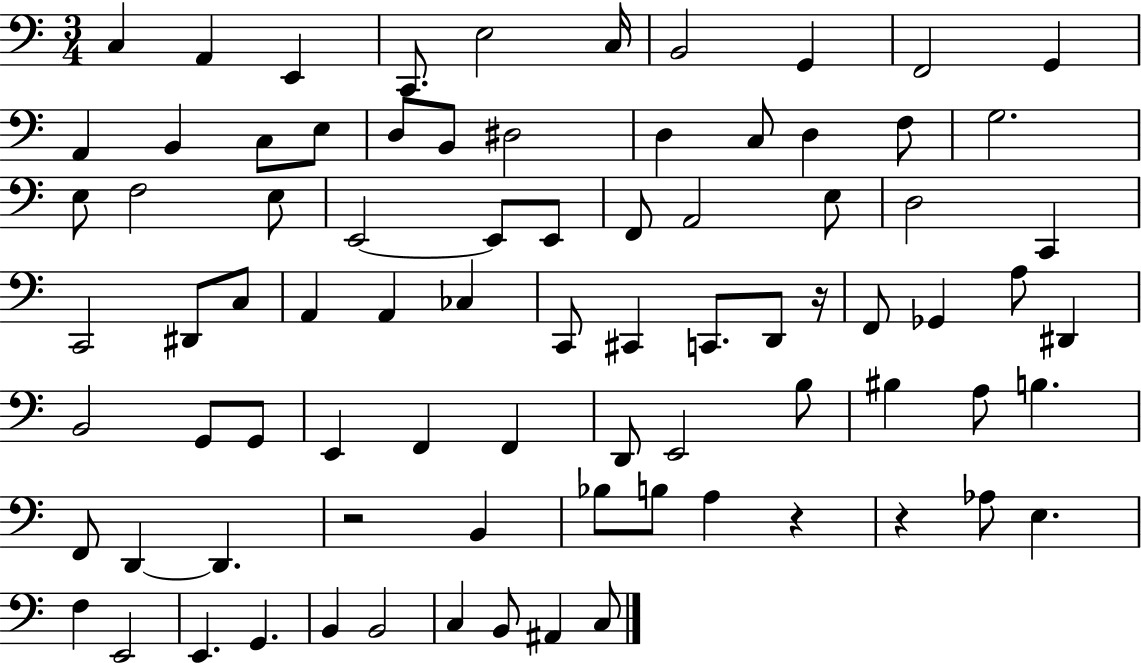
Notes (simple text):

C3/q A2/q E2/q C2/e. E3/h C3/s B2/h G2/q F2/h G2/q A2/q B2/q C3/e E3/e D3/e B2/e D#3/h D3/q C3/e D3/q F3/e G3/h. E3/e F3/h E3/e E2/h E2/e E2/e F2/e A2/h E3/e D3/h C2/q C2/h D#2/e C3/e A2/q A2/q Cb3/q C2/e C#2/q C2/e. D2/e R/s F2/e Gb2/q A3/e D#2/q B2/h G2/e G2/e E2/q F2/q F2/q D2/e E2/h B3/e B#3/q A3/e B3/q. F2/e D2/q D2/q. R/h B2/q Bb3/e B3/e A3/q R/q R/q Ab3/e E3/q. F3/q E2/h E2/q. G2/q. B2/q B2/h C3/q B2/e A#2/q C3/e